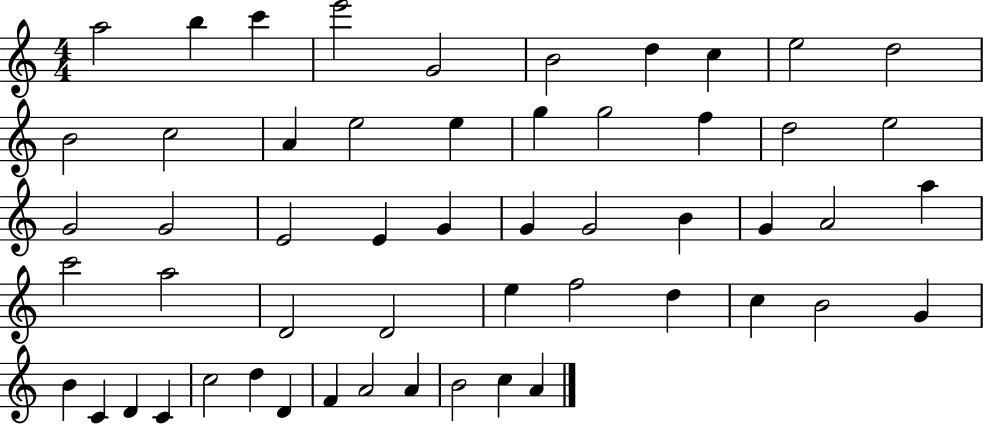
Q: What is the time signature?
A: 4/4